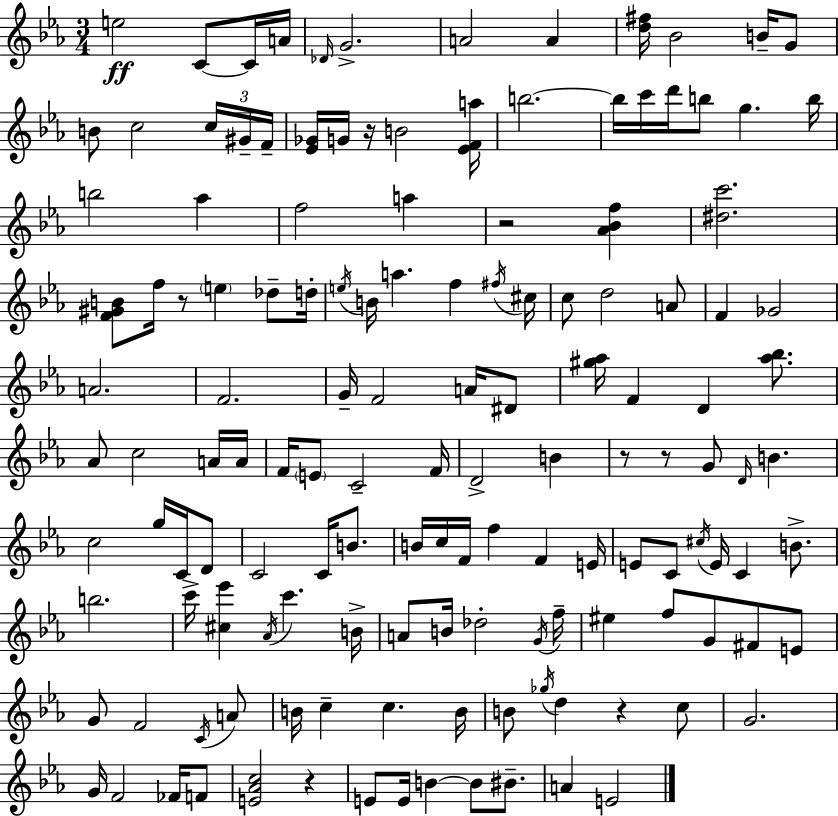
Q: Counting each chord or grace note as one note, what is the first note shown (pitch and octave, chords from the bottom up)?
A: E5